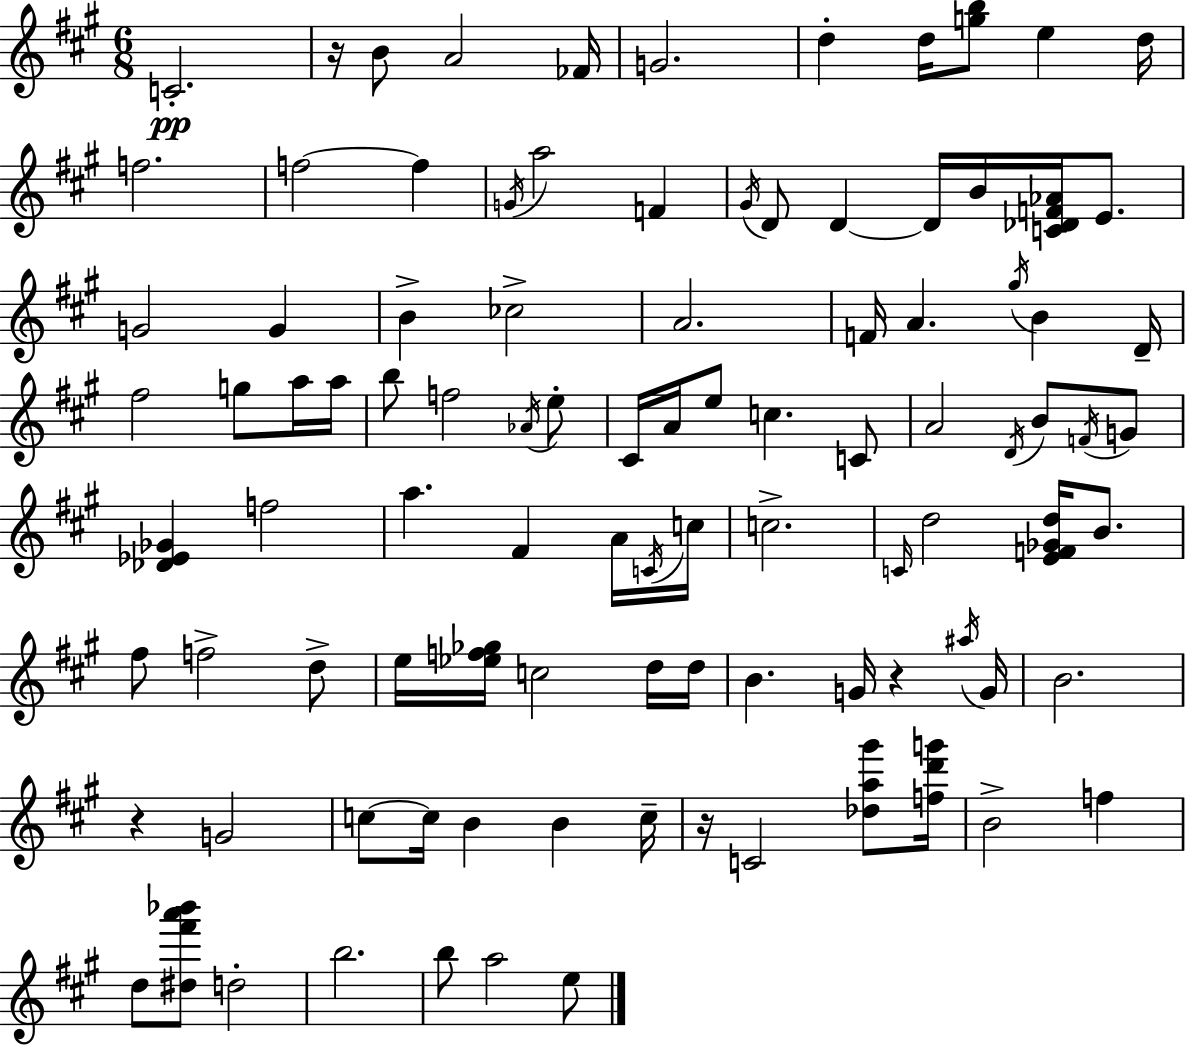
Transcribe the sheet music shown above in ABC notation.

X:1
T:
M:6/8
L:1/8
K:A
!pp!.=C6 | z/2 B A4 _F/2 | =G6 | .d2 d/2 [=gb] e2 d/2 |
=f6 | =f4- =f2 | {/=G/2} a4 =F2 | {/G/2} D D2- D/2 B/2 [=C_D=F_A]/2 E3/2 |
=G4 =G2 | !accent!B2 !accent!_c4 | A6 | =F/2 A3 {/g/2} B2 !tenuto!D/2 |
f4 =g a/2 a/2 | b =f4 {/_A/2} .e | C/2 A/2 e =c3 =C | A4 {/D/2} B {/=F/2} =G |
[_D_E_G]2 =f4 | a3 F2 A/2 {/=C/2} =c/2 | !accent!=c6 | {=C/2} d4 [E=F_Gd]/2 B3/2 |
f !accent!=f4 !accent!d | e/2 [_e=f_g]/2 =c4 d/2 d/2 | B3 =G/2 z2 {/^a/2} =G/2 | B6 |
z2 =G4 | =c- =c/2 B2 B2 !tenuto!=c/2 | z/2 =C4 [_dag'] [=f=d'=g']/2 | !accent!B4 =f2 |
d [^df'a'_b'] .=d4 | b6 | b a4 e |]